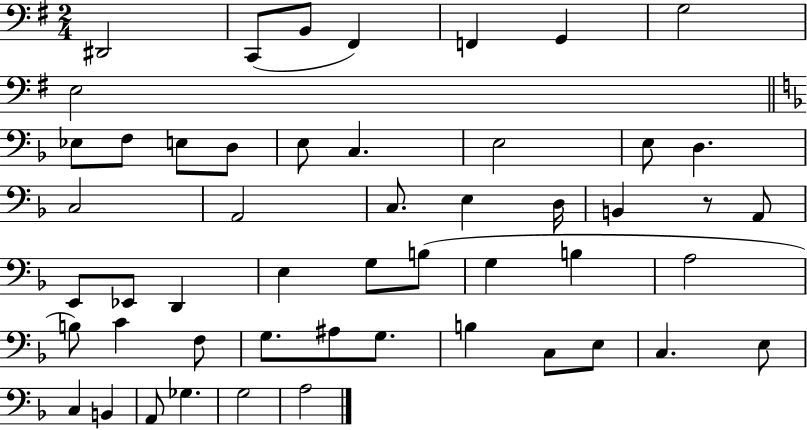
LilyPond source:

{
  \clef bass
  \numericTimeSignature
  \time 2/4
  \key g \major
  dis,2 | c,8( b,8 fis,4) | f,4 g,4 | g2 | \break e2 | \bar "||" \break \key f \major ees8 f8 e8 d8 | e8 c4. | e2 | e8 d4. | \break c2 | a,2 | c8. e4 d16 | b,4 r8 a,8 | \break e,8 ees,8 d,4 | e4 g8 b8( | g4 b4 | a2 | \break b8) c'4 f8 | g8. ais8 g8. | b4 c8 e8 | c4. e8 | \break c4 b,4 | a,8 ges4. | g2 | a2 | \break \bar "|."
}